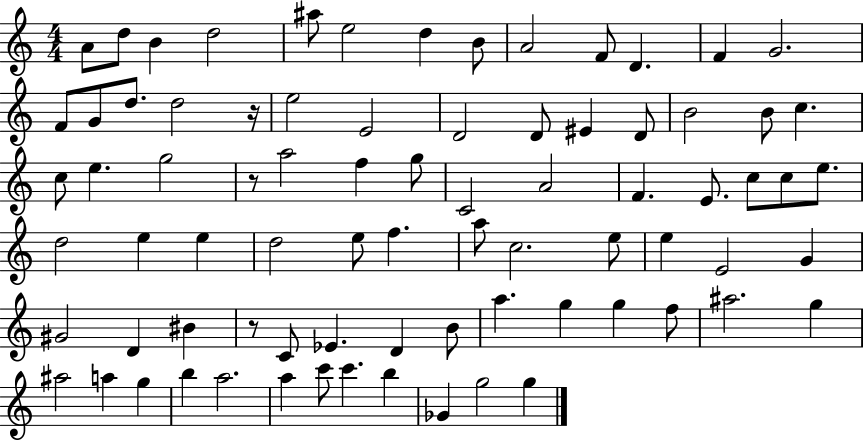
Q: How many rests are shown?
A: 3